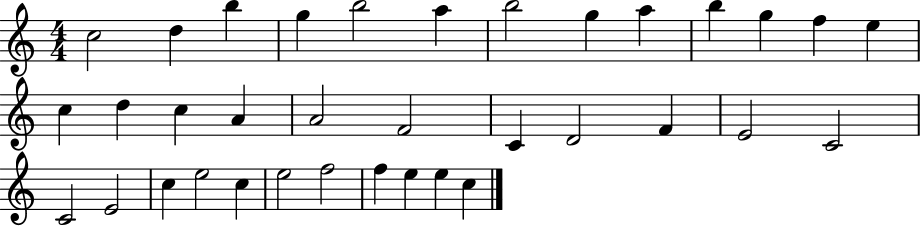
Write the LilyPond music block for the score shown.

{
  \clef treble
  \numericTimeSignature
  \time 4/4
  \key c \major
  c''2 d''4 b''4 | g''4 b''2 a''4 | b''2 g''4 a''4 | b''4 g''4 f''4 e''4 | \break c''4 d''4 c''4 a'4 | a'2 f'2 | c'4 d'2 f'4 | e'2 c'2 | \break c'2 e'2 | c''4 e''2 c''4 | e''2 f''2 | f''4 e''4 e''4 c''4 | \break \bar "|."
}